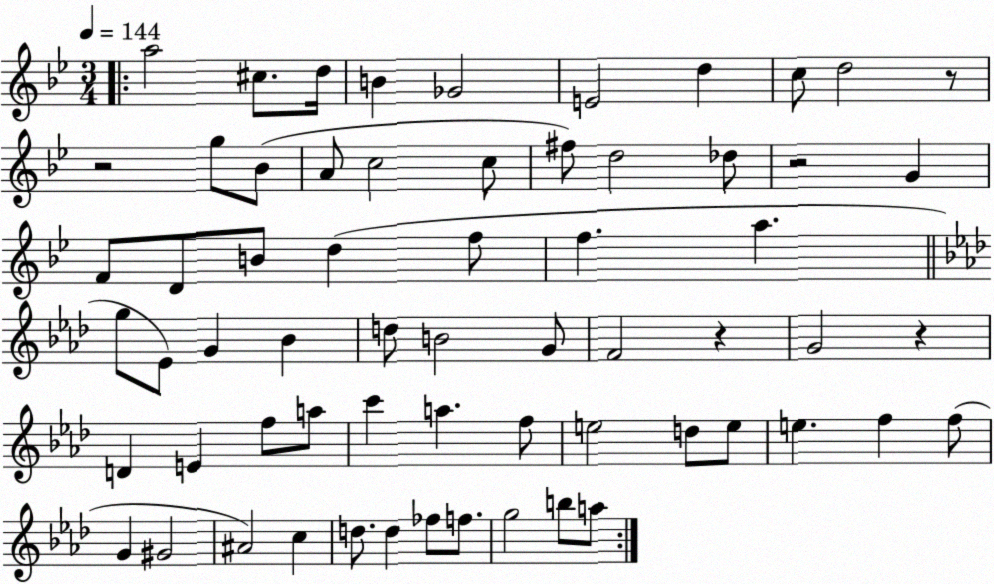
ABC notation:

X:1
T:
M:3/4
L:1/8
Q:1/4=144
K:Bb
|: a4 ^c3/2 d/2 | =B2 _G4 | =E4 d2 | c d4 z |
z4 g (B | A c4 c | ^f) d4 _d | z4 G2 |
F D =B (d2 f | f3 a3 ||
K:Fm
g E) G2 B2 | =d =B4 G | F4 z2 | G4 z2 |
=D2 =E2 f =a | c'2 =a3 f | =e4 =d =e | =e3 f2 (f |
G2 ^G4 | ^A4) c2 | =d3/2 =d2 _f =f3/2 | g4 =b =a :|